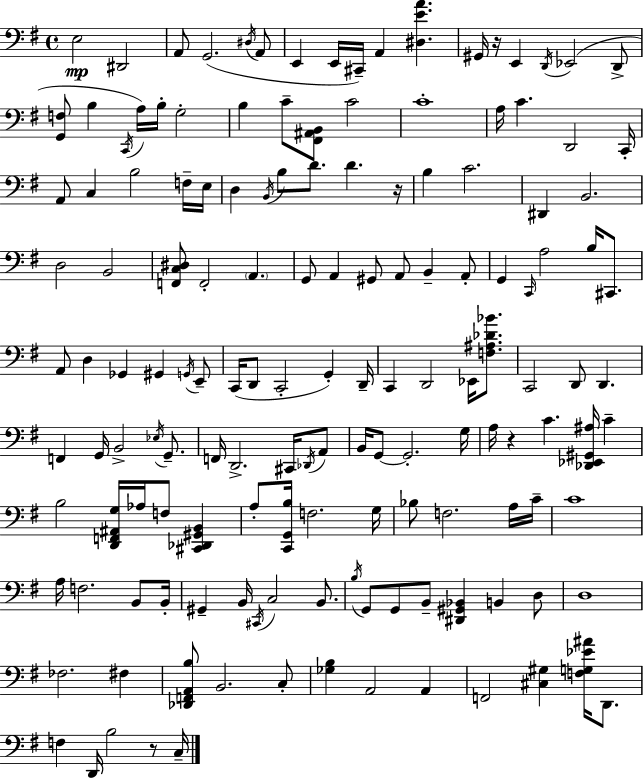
{
  \clef bass
  \time 4/4
  \defaultTimeSignature
  \key e \minor
  e2\mp dis,2 | a,8 g,2.( \acciaccatura { dis16 } a,8 | e,4 e,16 cis,16--) a,4 <dis e' a'>4. | gis,16 r16 e,4 \acciaccatura { d,16 } ees,2( d,8-> | \break <g, f>8 b4 \acciaccatura { c,16 }) a16 b16-. g2-. | b4 c'8-- <fis, ais, b,>8 c'2 | c'1-. | a16 c'4. d,2 c,16-. | \break a,8 c4 b2 f16-- e16 | d4 \acciaccatura { b,16 } b8 d'8. d'4. r16 | b4 c'2. | dis,4 b,2. | \break d2 b,2 | <f, c dis>8 f,2-. \parenthesize a,4. | g,8 a,4 gis,8 a,8 b,4-- a,8-. | g,4 \grace { c,16 } a2 b16 cis,8. | \break a,8 d4 ges,4 gis,4 \acciaccatura { g,16 } e,8-- | c,16( d,8 c,2-. g,4-.) d,16-- | c,4 d,2 ees,16 <f ais des' bes'>8. | c,2 d,8 d,4. | \break f,4 g,16 b,2-> \acciaccatura { ees16 } g,8.-- | f,16 d,2.-> cis,16 \acciaccatura { des,16 } a,8 | b,16 g,8~ g,2.-. g16 | a16 r4 c'4. <des, ees, gis, ais>16 c'4-- | \break b2 <d, f, ais, g>16 aes16 f8 <cis, des, gis, b,>4 | a8-. <c, g, b>16 f2. g16 | bes8 f2. a16 c'16-- | c'1 | \break a16 f2. b,8 b,16-. | gis,4-- b,16 \acciaccatura { cis,16 } c2 b,8. | \acciaccatura { b16 } g,8 g,8 b,8-- <dis, gis, bes,>4 b,4 d8 | d1 | \break fes2. fis4 | <des, f, a, b>8 b,2. c8-. | <ges b>4 a,2 a,4 | f,2 <cis gis>4 <f g ees' ais'>16 d,8. | \break f4 d,16 b2 r8 c16-- | \bar "|."
}